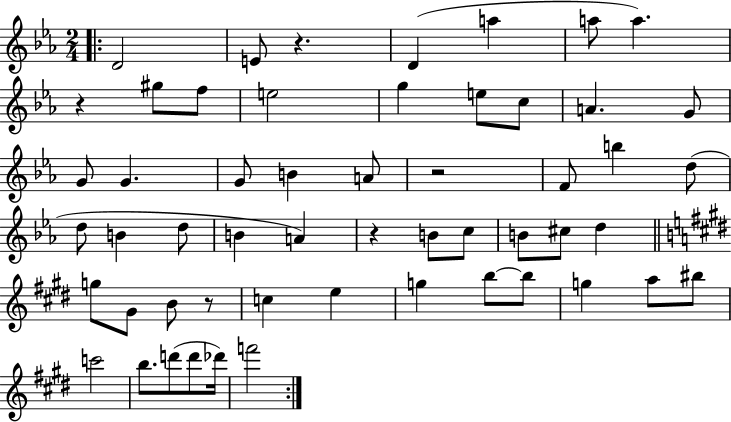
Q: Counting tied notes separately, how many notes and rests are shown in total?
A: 54